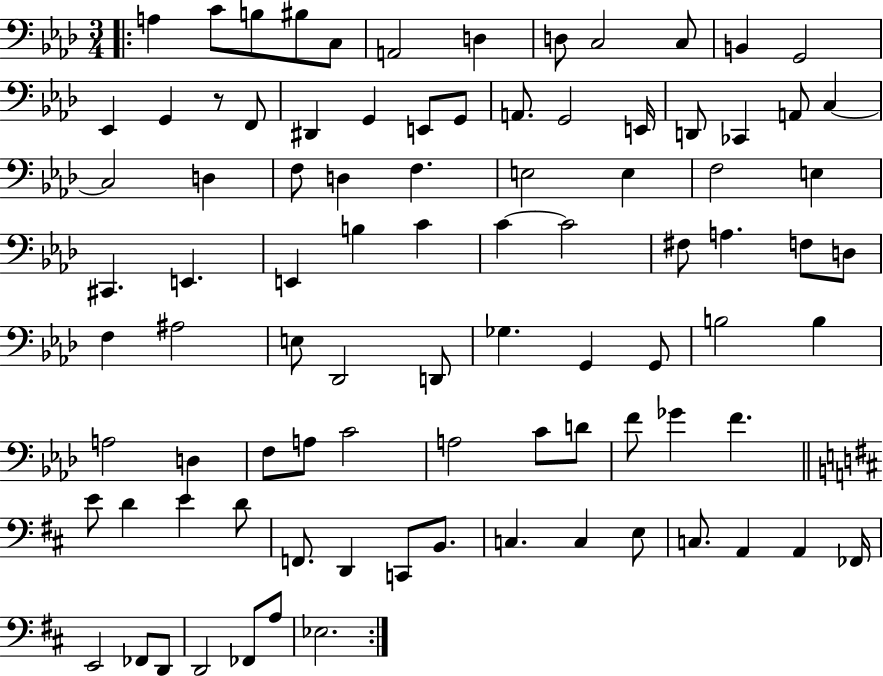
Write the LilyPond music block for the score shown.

{
  \clef bass
  \numericTimeSignature
  \time 3/4
  \key aes \major
  \repeat volta 2 { \bar ".|:" a4 c'8 b8 bis8 c8 | a,2 d4 | d8 c2 c8 | b,4 g,2 | \break ees,4 g,4 r8 f,8 | dis,4 g,4 e,8 g,8 | a,8. g,2 e,16 | d,8 ces,4 a,8 c4~ | \break c2 d4 | f8 d4 f4. | e2 e4 | f2 e4 | \break cis,4. e,4. | e,4 b4 c'4 | c'4~ c'2 | fis8 a4. f8 d8 | \break f4 ais2 | e8 des,2 d,8 | ges4. g,4 g,8 | b2 b4 | \break a2 d4 | f8 a8 c'2 | a2 c'8 d'8 | f'8 ges'4 f'4. | \break \bar "||" \break \key d \major e'8 d'4 e'4 d'8 | f,8. d,4 c,8 b,8. | c4. c4 e8 | c8. a,4 a,4 fes,16 | \break e,2 fes,8 d,8 | d,2 fes,8 a8 | ees2. | }
}